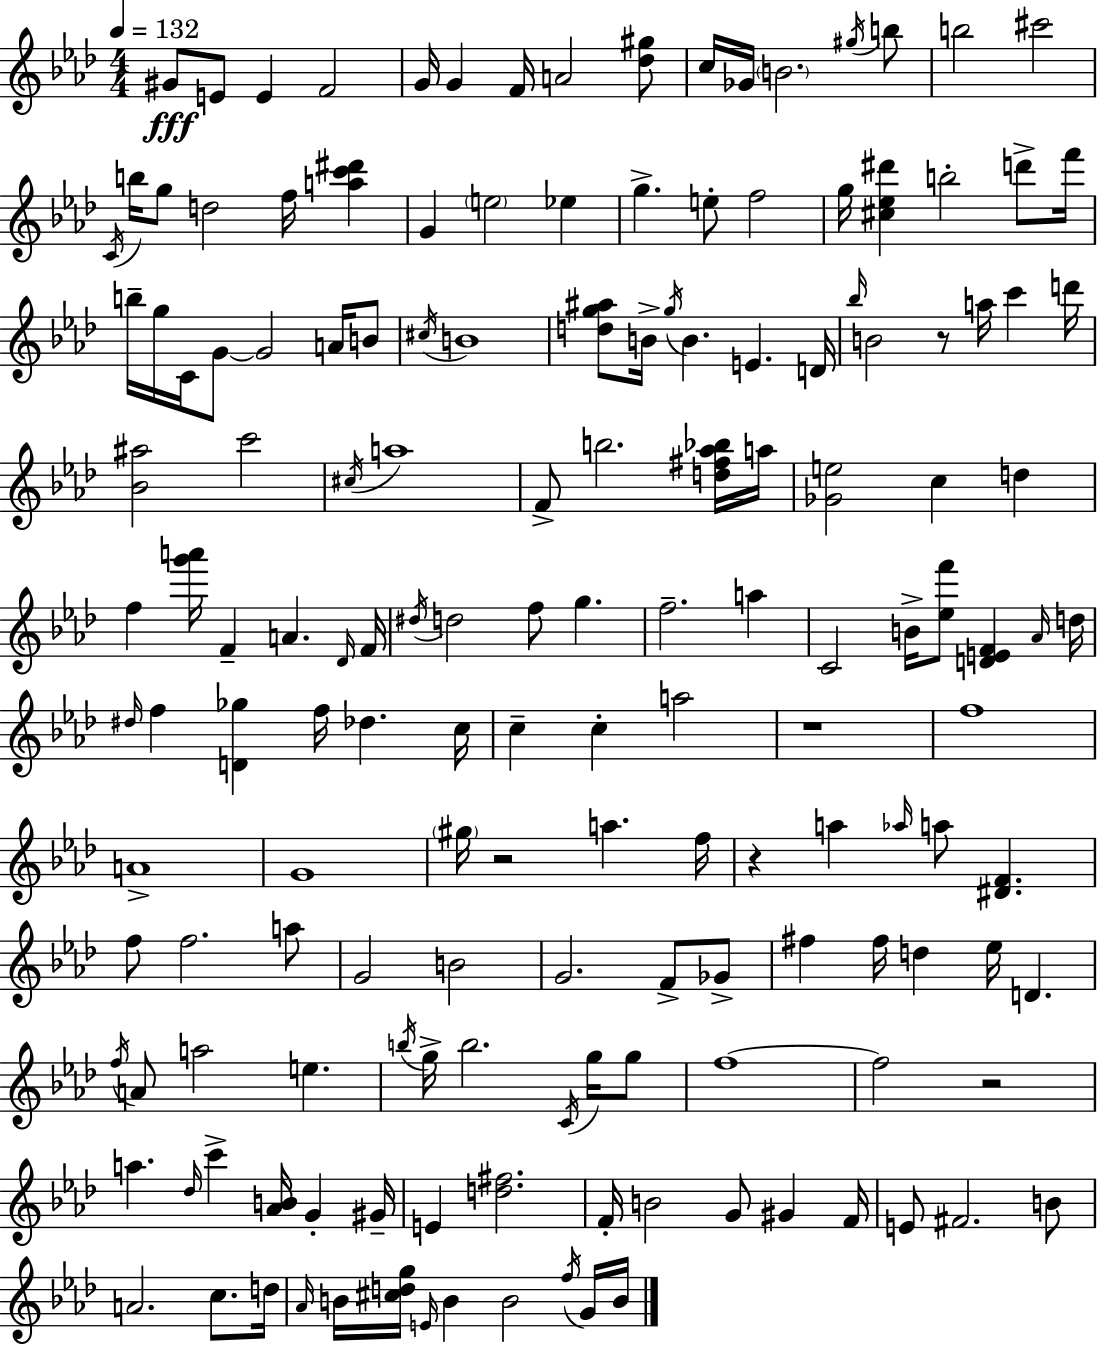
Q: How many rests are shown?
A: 5